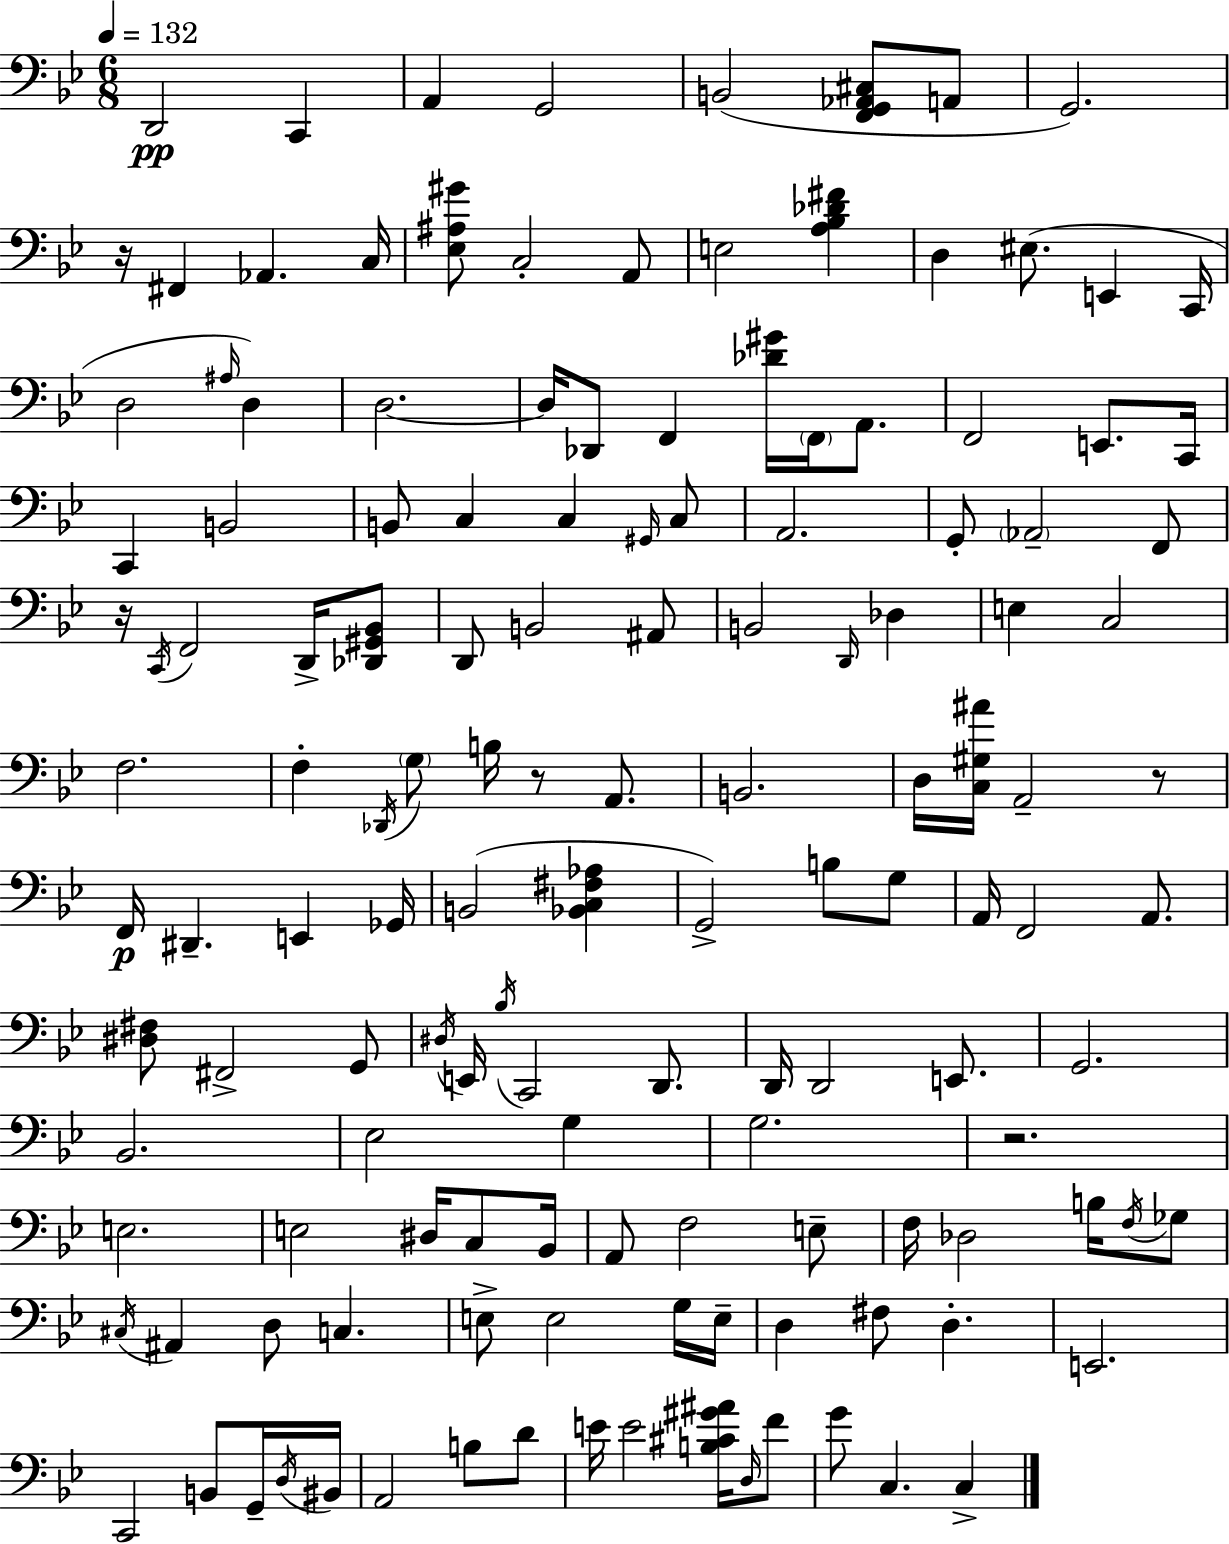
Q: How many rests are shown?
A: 5